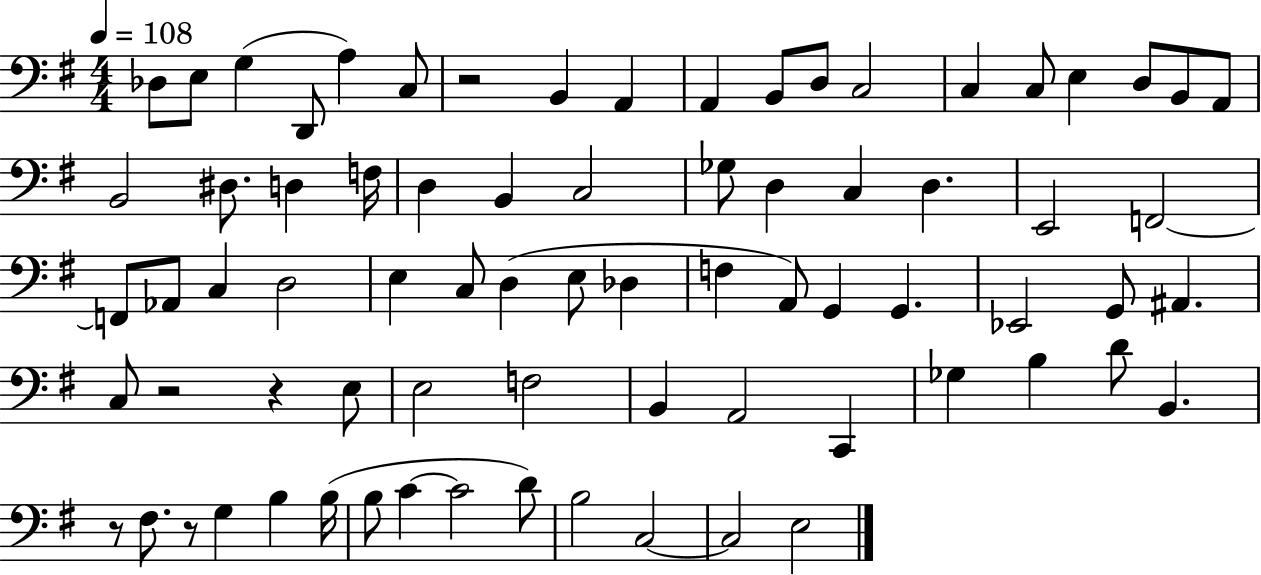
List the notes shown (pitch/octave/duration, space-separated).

Db3/e E3/e G3/q D2/e A3/q C3/e R/h B2/q A2/q A2/q B2/e D3/e C3/h C3/q C3/e E3/q D3/e B2/e A2/e B2/h D#3/e. D3/q F3/s D3/q B2/q C3/h Gb3/e D3/q C3/q D3/q. E2/h F2/h F2/e Ab2/e C3/q D3/h E3/q C3/e D3/q E3/e Db3/q F3/q A2/e G2/q G2/q. Eb2/h G2/e A#2/q. C3/e R/h R/q E3/e E3/h F3/h B2/q A2/h C2/q Gb3/q B3/q D4/e B2/q. R/e F#3/e. R/e G3/q B3/q B3/s B3/e C4/q C4/h D4/e B3/h C3/h C3/h E3/h